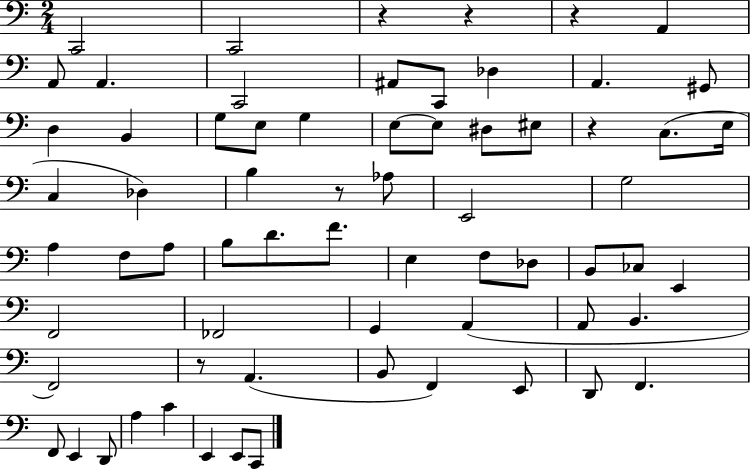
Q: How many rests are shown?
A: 6